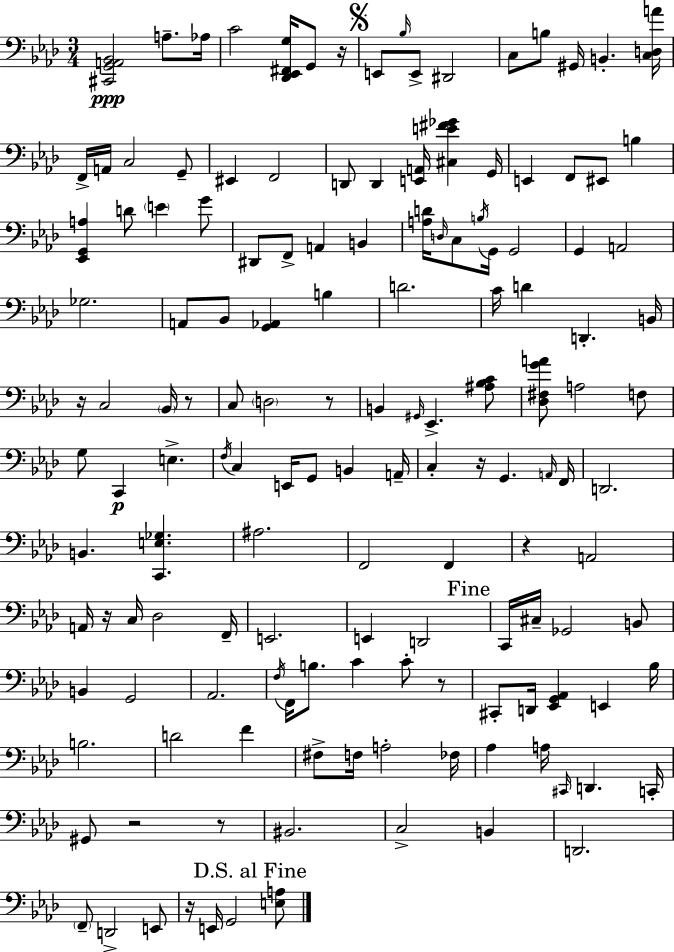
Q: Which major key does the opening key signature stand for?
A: Ab major